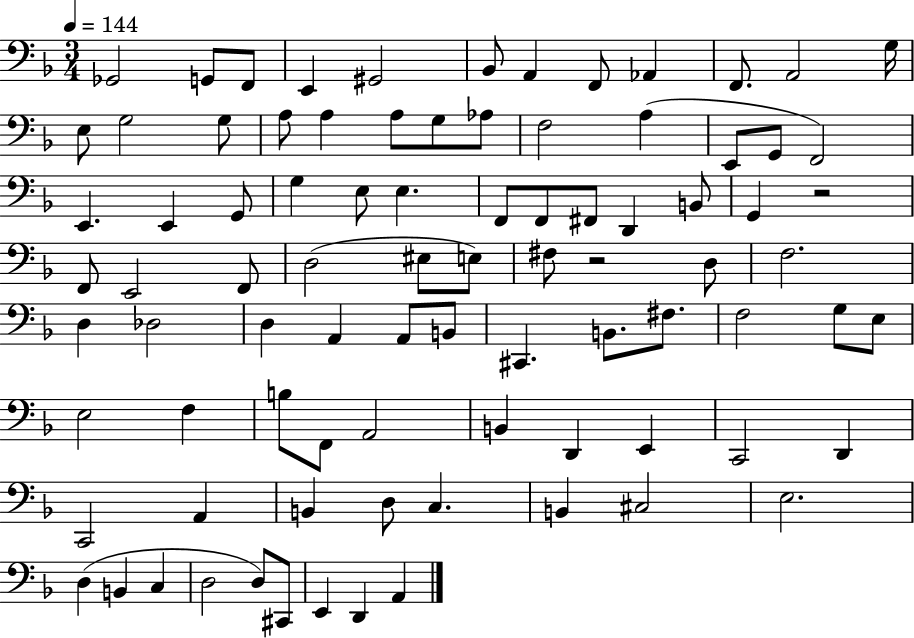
Gb2/h G2/e F2/e E2/q G#2/h Bb2/e A2/q F2/e Ab2/q F2/e. A2/h G3/s E3/e G3/h G3/e A3/e A3/q A3/e G3/e Ab3/e F3/h A3/q E2/e G2/e F2/h E2/q. E2/q G2/e G3/q E3/e E3/q. F2/e F2/e F#2/e D2/q B2/e G2/q R/h F2/e E2/h F2/e D3/h E#3/e E3/e F#3/e R/h D3/e F3/h. D3/q Db3/h D3/q A2/q A2/e B2/e C#2/q. B2/e. F#3/e. F3/h G3/e E3/e E3/h F3/q B3/e F2/e A2/h B2/q D2/q E2/q C2/h D2/q C2/h A2/q B2/q D3/e C3/q. B2/q C#3/h E3/h. D3/q B2/q C3/q D3/h D3/e C#2/e E2/q D2/q A2/q